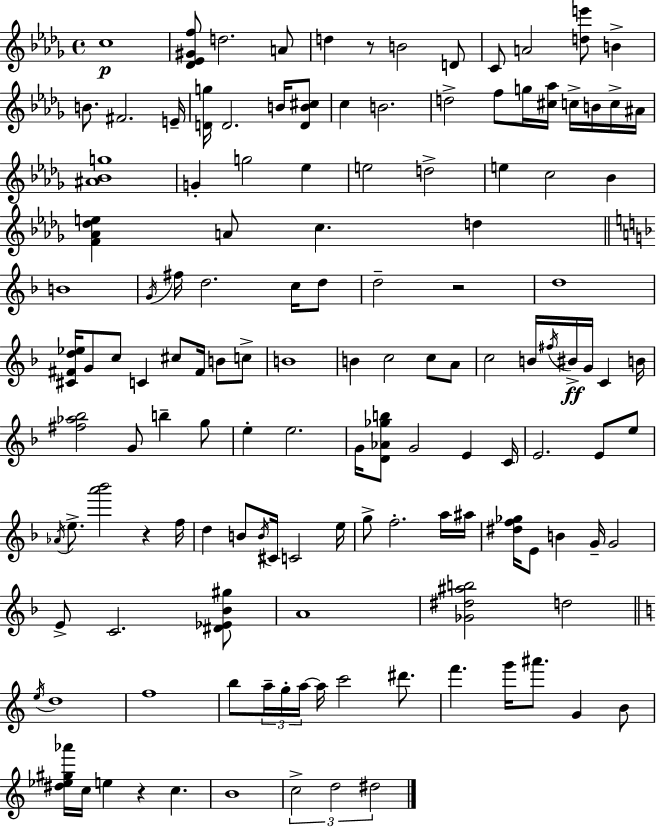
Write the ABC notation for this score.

X:1
T:
M:C
L:1/8
K:Bbm
!p!c8 | [DE^Gf] =d6 =A | =d2 z =B4 =D | C =A4 [=d=e'] !accent!=B2 |
=B3/2 ^F6 !tenuto!=E/2 | [=D=g]/2 =D6 =B/2 [=D=B^c] | c2 =B6 | !accent!=d4 f =g/2 [^ca]/2 !accent!=c/2 =B/2 !accent!=c/2 ^A/2 |
[^AB=g]8 | .=G2 =g4 e2 | =e4 !accent!=d4 | =e2 c4 B2 |
[FAd=e]2 =A c3 =d2 ||
K:Dm
=B8 | {/G/2} ^f/2 d6 c/2 d | !tenuto!d4 z4 | d8 |
[^C^Fd_e]/2 G =c =C2 ^c ^F/2 =B !accent!=c | =B8 | =B2 c4 c A | c4 =B/2 {/^f/2} !ff!!accent!^B/2 G/2 C2 =B/2 |
[^f_ab]4 G !tenuto!=b2 g | .e2 e6 | G/2 [D_A_g=b] =G4 E2 C/2 | E6 E e |
{/_A/2} !accent!e3/2 [=a'b']4 z2 f/2 | d2 =B {/=B/2} ^C/2 =C4 e/2 | !accent!g .f6 a/2 ^a/2 | [^df_g]/2 E =B2 !tenuto!=G/2 =G4 |
!accent!E C6 [^D_EB^g] | A8 | [_G^d^a=b]4 =d4 ||
K:C
{/e/2} d8 | f8 | b (3!tenuto!a/2 .g/2 a/2- a/2 c'4 ^d'3/2 | f'3 g'/2 ^a'3/2 G2 B |
[^d_e^g_a']/2 c/2 =e2 z2 c3 | B8 | (3!accent!c4 d4 ^d4 |]